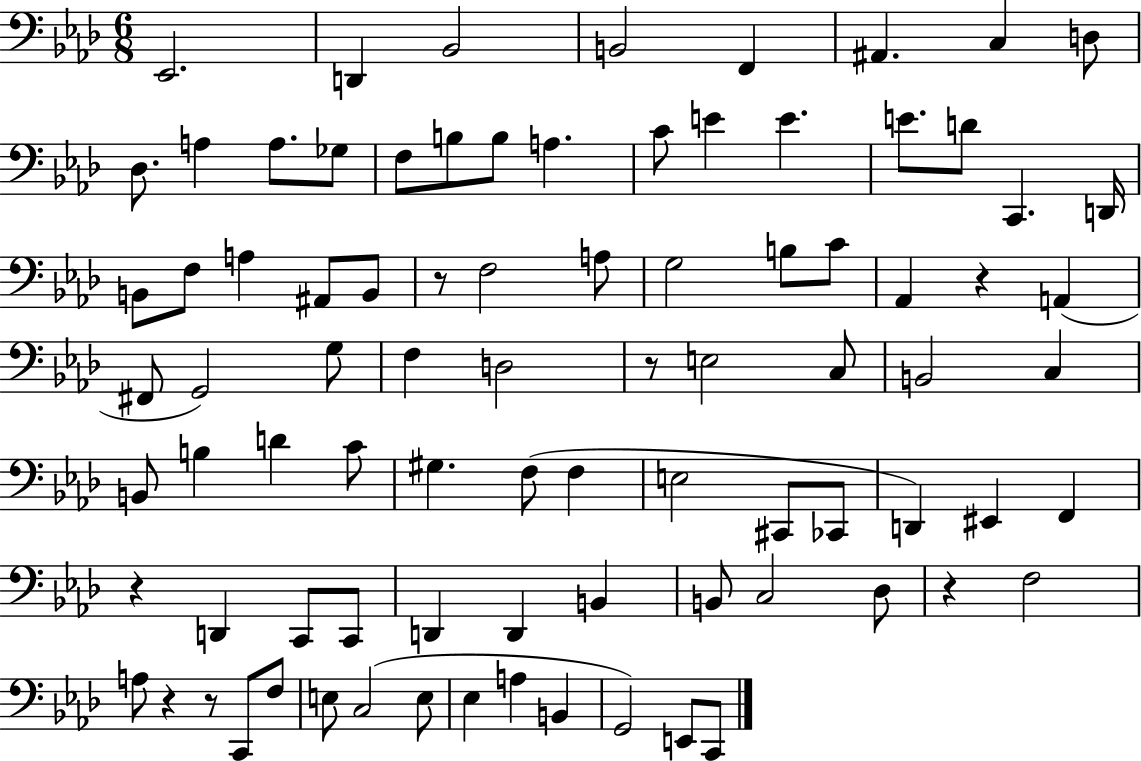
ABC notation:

X:1
T:
M:6/8
L:1/8
K:Ab clef=bass
E,,6 | =D,,2 B,,4 | =B,,4 F,,2 | ^A,,3 C,2 =D, |
D,3/2 =A,2 =A,3/2 _G, | F, =B, =B, =A,3 | C =E2 =E3 | =E3/2 =D C,,3 =D,,/2 |
=B,, F, =A,2 ^A,, =B,, | z F,4 =A, | G,4 =B, C | A,,2 z2 (=A,,2 |
^F,, G,,4) G, | F,2 =D,4 | z =E,4 C, | =B,,4 C,2 |
=B,, =B,2 =D2 C | ^G,3 (F, F,2 | =E,4 ^C,, _C,, | =D,,2) ^E,,2 F,,2 |
z2 =D,,2 C,, C,, | =D,,2 =D,,2 =B,,2 | =B,, C,4 D, | z2 F,4 |
=A, z2 z C,, F, | =E, (C,4 =E, | E,2 =A,2 =B,,2 | G,,4) =E,, C,, |]